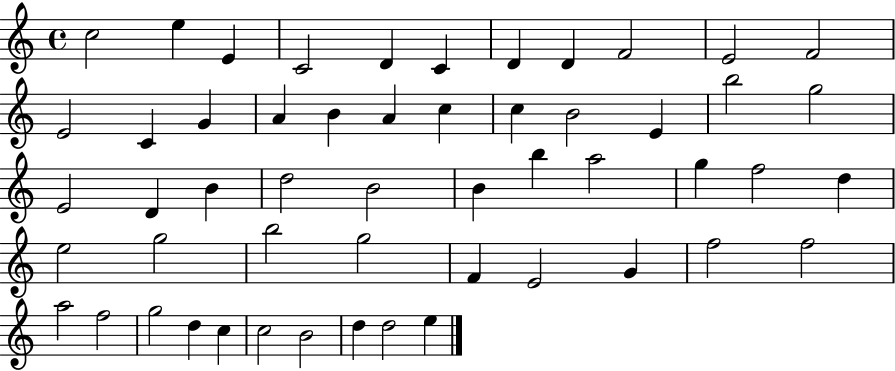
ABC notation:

X:1
T:
M:C
L:1/8
K:C
c4 e2 E2 | C4 D2 C2 | D2 D2 F4 | E4 F4 |
E4 C2 G2 | A2 B2 A2 c2 | c2 B4 E2 | b4 g4 |
E4 D2 B2 | d4 B4 | B2 b2 a4 | g2 f4 d2 |
e4 g4 | b4 g4 | F2 E4 G2 | f4 f4 |
a4 f4 | g4 d2 c2 | c4 B4 | d2 d4 e2 |]